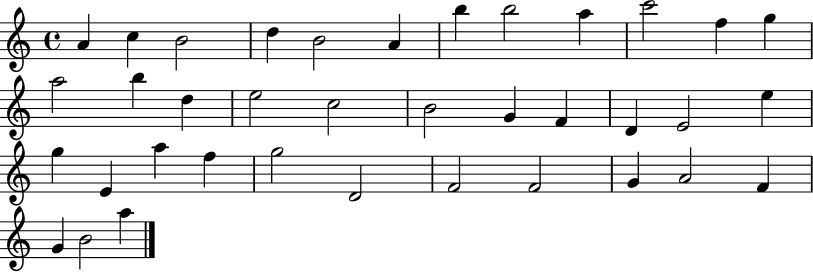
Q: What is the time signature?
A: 4/4